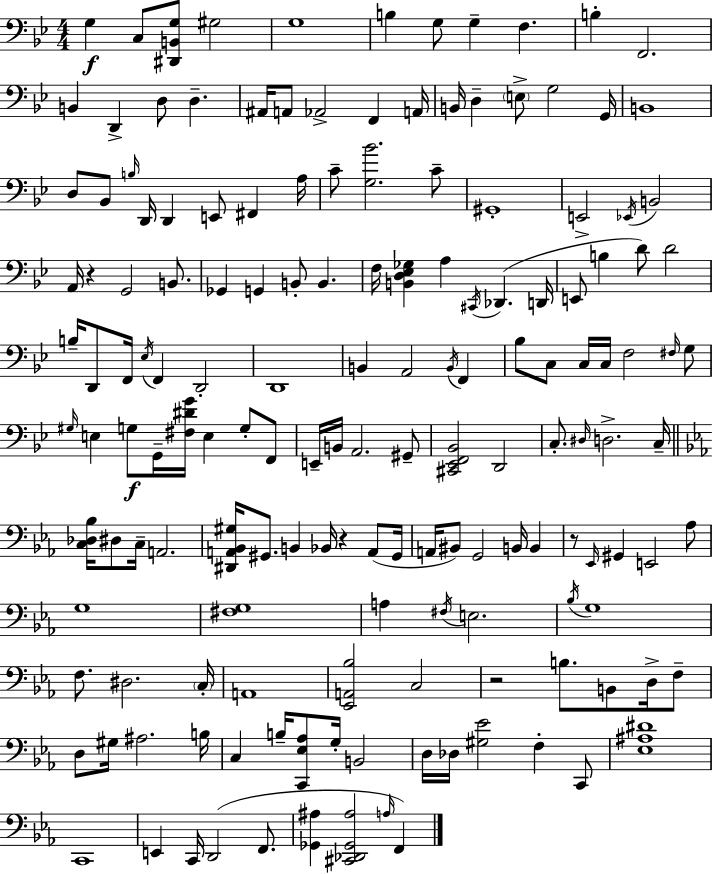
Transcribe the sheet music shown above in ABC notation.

X:1
T:
M:4/4
L:1/8
K:Gm clef=bass
!f!G,2 C, [^D,,=B,,G,] ^G,4 | G,8 | =B,2 G, !tenuto!G,2 F,3 | .=B,2 F,,6 |
=B,,2 !accent!D,,2 D, !tenuto!D,3 | ^A,,/2 =A,, !accent!_A,,4 F,,2 =A,,/2 | =B,,/2 !tenuto!D,2 !accent!=E, G,4 G,,/2 | =B,,8 |
D, B,, {=B,/2} D,,/2 D,,2 =E,, ^F,,2 A,/2 | !tenuto!C [G,B]6 !tenuto!C | .^G,,8 | !accent!=E,,4 {/_E,,/2} =B,,4 |
A,,/2 z2 G,,4 =B,,3/2 | _G,,2 =G,,2 .=B,, =B,,3 | F,/2 [=B,,D,E,_G,]2 A,2 {/^C,,/2} (_D,,3 =D,,/2 | =E,, =B,2 D) D4 |
!tenuto!=B,/2 D,, F,,/2 {/E,/2} F,,2 .D,,4 | D,,8 | =B,,2 A,,4 {/=B,,/2} F,,2 | B, C, C,/2 C,/2 F,4 {^F,/2} G, |
{^G,/2} =E,2 !f!=G, !tenuto!=G,,/2 [^F,^D=G]/2 =E,2 .=G, =F,, | !tenuto!=E,,/2 =B,,/2 A,,6 !tenuto!^G,, | [^C,,E,,F,,B,,]4 D,,4 | .C,3/2 {^D,/2} !accent!=D,6 !tenuto!C,/2 ||
K:Eb clef=bass
[C,_D,B,]/2 ^D, !tenuto!C,/2 =A,,6 | [^D,,=A,,B,,^G,]/2 ^G,,3/2 =B,,2 _B,,/2 z2 (=A,, ^G,,/2 | =A,,/2 ^B,,) G,,4 =B,,/2 =B,,2 | z {E,,/2} ^G,,2 =E,,4 A, |
G,8 | [^F,G,]8 | =A,2 {/^F,/2} =E,6 | {/B,/2} G,8 |
F,3/2 ^D,6 .C,/2 | =A,,8 | [E,,=A,,B,]4 C,4 | z4 =B,3/2 =B,, !accent!D,/2 !tenuto!F, |
D, ^G,/2 ^A,6 =B,/2 | C,2 !tenuto!=B,/2 [C,,E,A,] .G,/2 =B,,4 | D,/2 _D,/2 [^G,E]4 .F,2 C,, | [E,^A,^D]8 |
C,,8 | =E,,2 C,,/2 (D,,4 F,,3/2 | [_G,,^A,]2 [^C,,_D,,_G,,^A,]4 {=A,/2} F,,2) |]